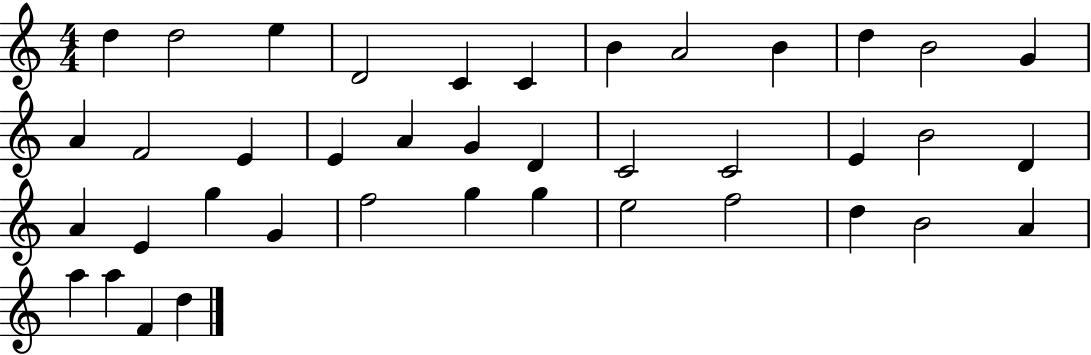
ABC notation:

X:1
T:
M:4/4
L:1/8
K:C
d2 d4 e2 | D4 C2 C2 | B2 A4 B2 | d2 B4 G2 |
A2 F4 E2 | E2 A2 G2 D2 | C4 C4 | E2 B4 D2 |
A2 E2 g2 G2 | f4 g2 g2 | e4 f4 | d2 B4 A2 |
a2 a2 F2 d2 |]